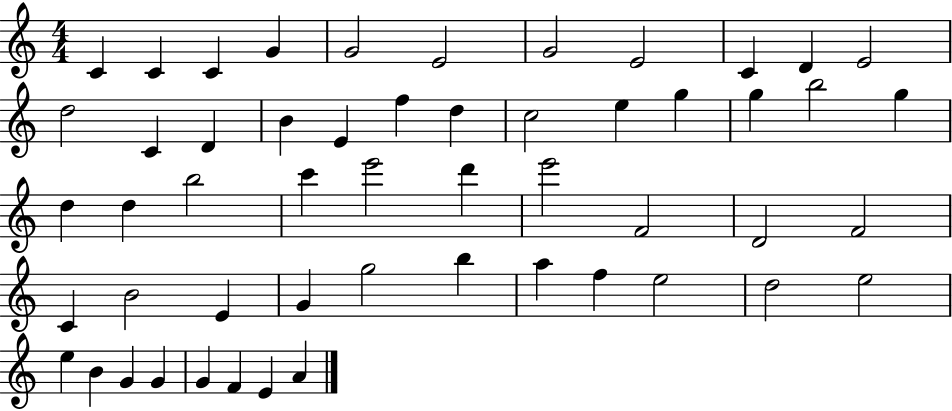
{
  \clef treble
  \numericTimeSignature
  \time 4/4
  \key c \major
  c'4 c'4 c'4 g'4 | g'2 e'2 | g'2 e'2 | c'4 d'4 e'2 | \break d''2 c'4 d'4 | b'4 e'4 f''4 d''4 | c''2 e''4 g''4 | g''4 b''2 g''4 | \break d''4 d''4 b''2 | c'''4 e'''2 d'''4 | e'''2 f'2 | d'2 f'2 | \break c'4 b'2 e'4 | g'4 g''2 b''4 | a''4 f''4 e''2 | d''2 e''2 | \break e''4 b'4 g'4 g'4 | g'4 f'4 e'4 a'4 | \bar "|."
}